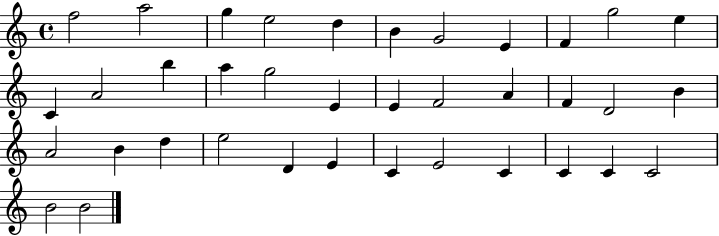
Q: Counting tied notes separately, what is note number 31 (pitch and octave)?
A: E4